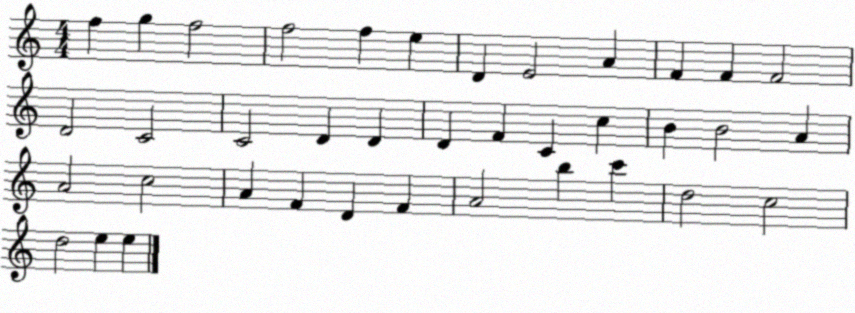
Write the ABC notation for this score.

X:1
T:
M:4/4
L:1/8
K:C
f2 g2 f4 | f4 f2 e2 | D2 E4 A2 | F2 F2 F4 |
D4 C4 | C4 D2 D2 | D2 F2 C2 c2 | B2 B4 A2 |
A4 c4 | A2 F2 D2 F2 | A4 b2 c'2 | d4 c4 |
d4 e2 e2 |]